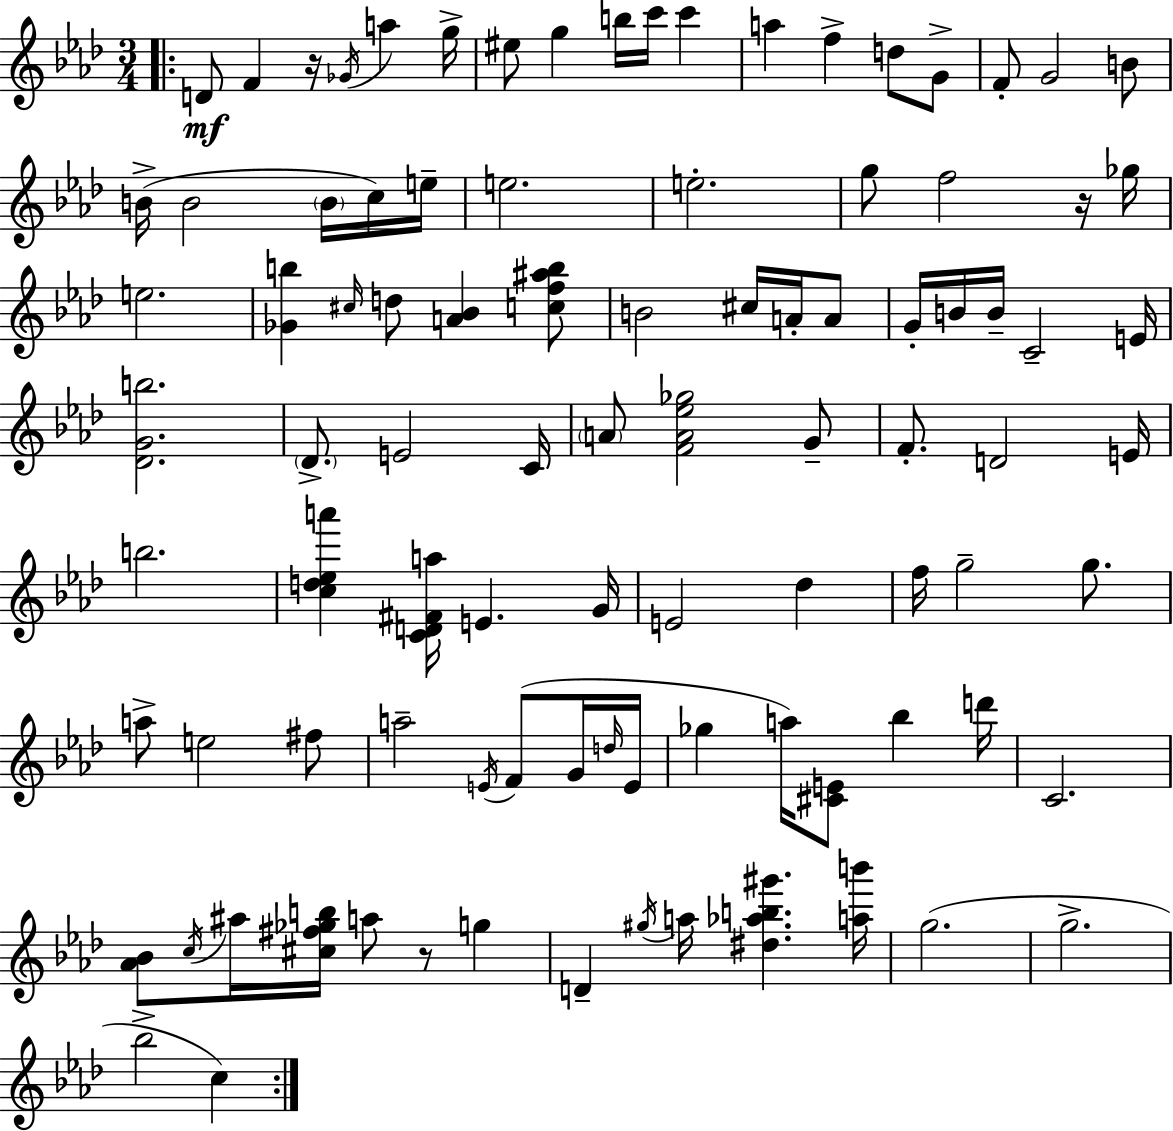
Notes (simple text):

D4/e F4/q R/s {Gb4/s} A5/q G5/s E#5/e G5/q B5/s C6/s C6/q A5/q F5/q D5/e G4/e F4/e G4/h B4/e B4/s B4/h B4/s C5/s E5/s E5/h. E5/h. G5/e F5/h R/s Gb5/s E5/h. [Gb4,B5]/q {C#5/s} D5/e [A4,Bb4]/q [C5,F5,A#5,B5]/e B4/h C#5/s A4/s A4/e G4/s B4/s B4/s C4/h E4/s [Db4,G4,B5]/h. Db4/e. E4/h C4/s A4/e [F4,A4,Eb5,Gb5]/h G4/e F4/e. D4/h E4/s B5/h. [C5,D5,Eb5,A6]/q [C4,D4,F#4,A5]/s E4/q. G4/s E4/h Db5/q F5/s G5/h G5/e. A5/e E5/h F#5/e A5/h {E4/s} F4/e G4/s {D5/s} E4/s Gb5/q A5/s [C#4,E4]/e Bb5/q D6/s C4/h. [Ab4,Bb4]/e {C5/s} A#5/s [C#5,F#5,Gb5,B5]/s A5/e R/e G5/q D4/q {G#5/s} A5/s [D#5,Ab5,B5,G#6]/q. [A5,B6]/s G5/h. G5/h. Bb5/h C5/q